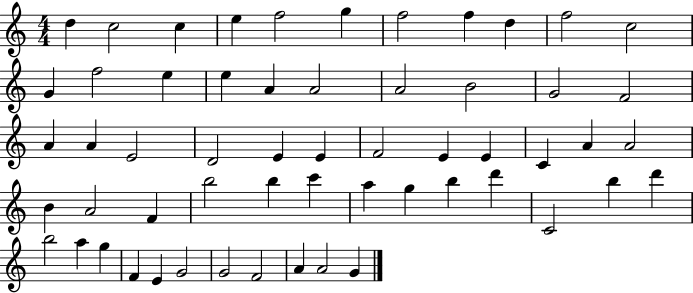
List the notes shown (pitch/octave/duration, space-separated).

D5/q C5/h C5/q E5/q F5/h G5/q F5/h F5/q D5/q F5/h C5/h G4/q F5/h E5/q E5/q A4/q A4/h A4/h B4/h G4/h F4/h A4/q A4/q E4/h D4/h E4/q E4/q F4/h E4/q E4/q C4/q A4/q A4/h B4/q A4/h F4/q B5/h B5/q C6/q A5/q G5/q B5/q D6/q C4/h B5/q D6/q B5/h A5/q G5/q F4/q E4/q G4/h G4/h F4/h A4/q A4/h G4/q